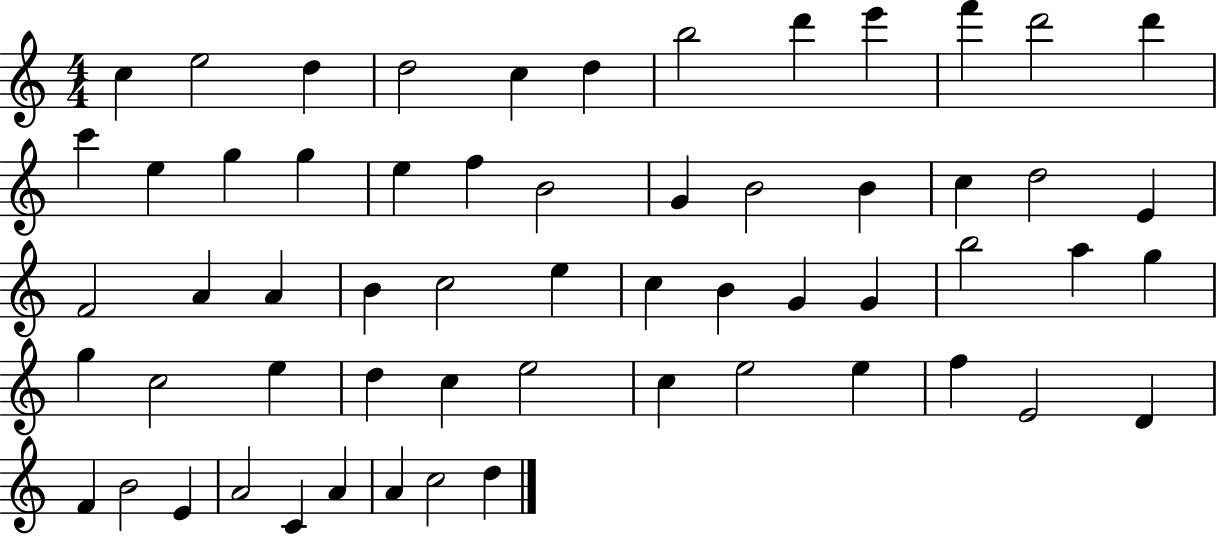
C5/q E5/h D5/q D5/h C5/q D5/q B5/h D6/q E6/q F6/q D6/h D6/q C6/q E5/q G5/q G5/q E5/q F5/q B4/h G4/q B4/h B4/q C5/q D5/h E4/q F4/h A4/q A4/q B4/q C5/h E5/q C5/q B4/q G4/q G4/q B5/h A5/q G5/q G5/q C5/h E5/q D5/q C5/q E5/h C5/q E5/h E5/q F5/q E4/h D4/q F4/q B4/h E4/q A4/h C4/q A4/q A4/q C5/h D5/q